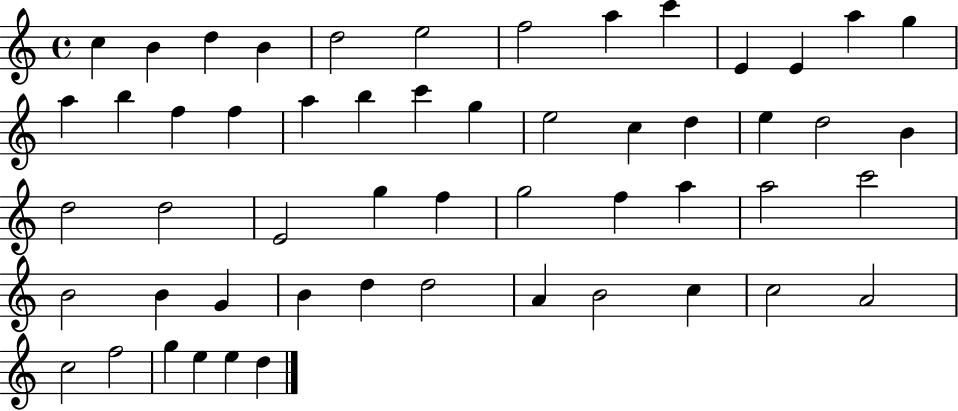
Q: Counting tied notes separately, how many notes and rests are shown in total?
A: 54